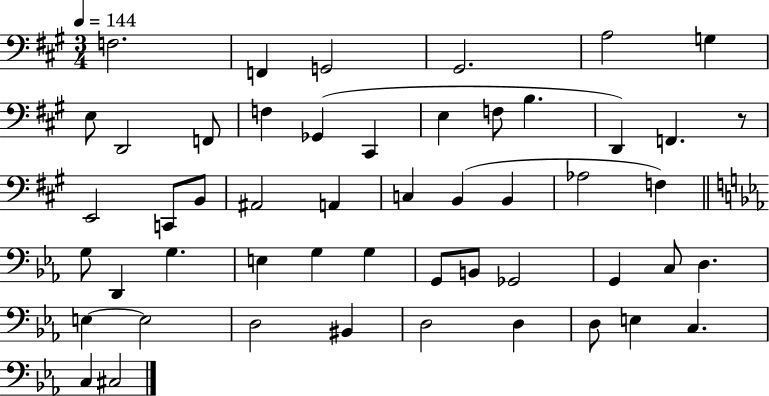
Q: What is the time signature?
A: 3/4